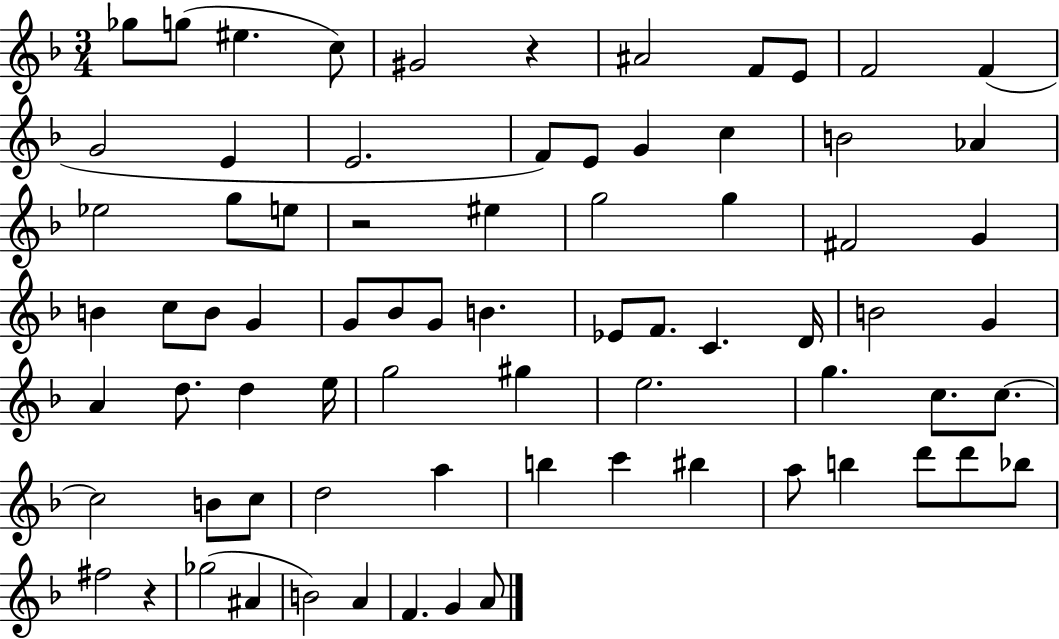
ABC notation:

X:1
T:
M:3/4
L:1/8
K:F
_g (=g ^e3 c) | ^G4 z2 | ^A4 F E | F4 (F2 |
G4 E2 | E6 | F) E G2 c2 | =B4 _A2 |
_e4 g =e | z4 ^e2 | g4 g2 | ^F4 G2 |
=B2 c =B G2 | G B G =B3 | _E F3/2 C3 D/2 | =B4 G2 |
A2 d3/2 d2 e/2 | g4 ^g2 | e6 | g3 c3/2 c3/2- |
c4 =B c | d4 a2 | =b2 c'2 ^b2 | a =b2 d' d' _b |
^f4 z2 | (_g4 ^A2 | =B4) A2 | F3 G2 A |]